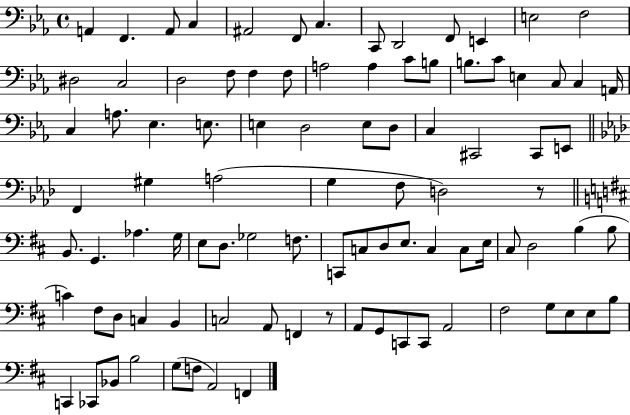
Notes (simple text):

A2/q F2/q. A2/e C3/q A#2/h F2/e C3/q. C2/e D2/h F2/e E2/q E3/h F3/h D#3/h C3/h D3/h F3/e F3/q F3/e A3/h A3/q C4/e B3/e B3/e. C4/e E3/q C3/e C3/q A2/s C3/q A3/e. Eb3/q. E3/e. E3/q D3/h E3/e D3/e C3/q C#2/h C#2/e E2/e F2/q G#3/q A3/h G3/q F3/e D3/h R/e B2/e. G2/q. Ab3/q. G3/s E3/e D3/e. Gb3/h F3/e. C2/e C3/e D3/e E3/e. C3/q C3/e E3/s C#3/e D3/h B3/q B3/e C4/q F#3/e D3/e C3/q B2/q C3/h A2/e F2/q R/e A2/e G2/e C2/e C2/e A2/h F#3/h G3/e E3/e E3/e B3/e C2/q Cb2/e Bb2/e B3/h G3/e F3/e A2/h F2/q